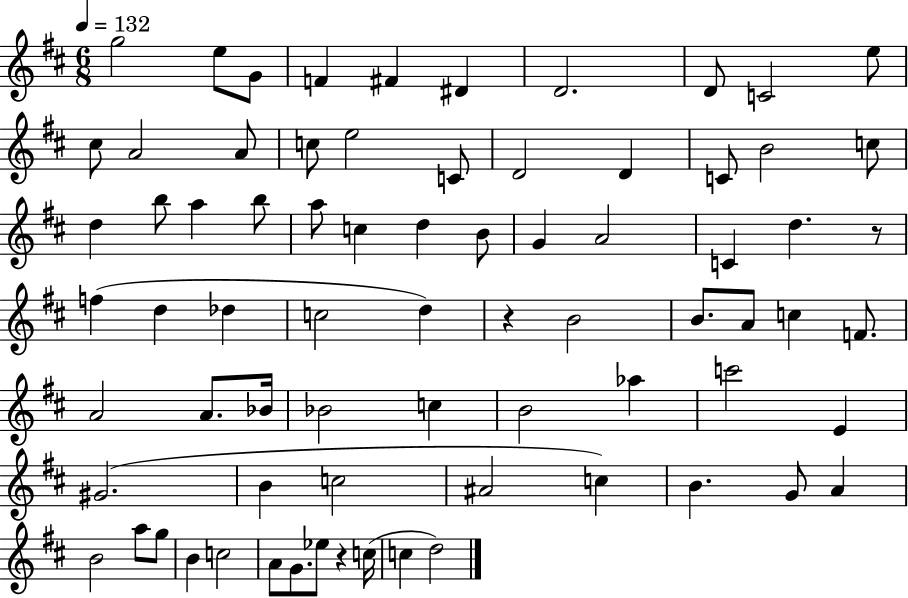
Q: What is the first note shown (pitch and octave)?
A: G5